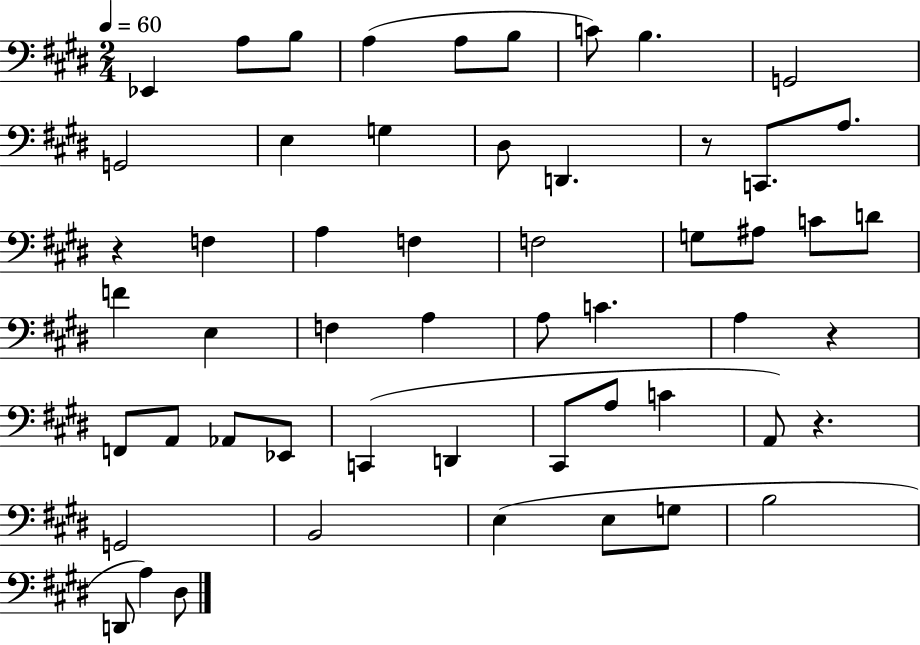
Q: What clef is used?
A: bass